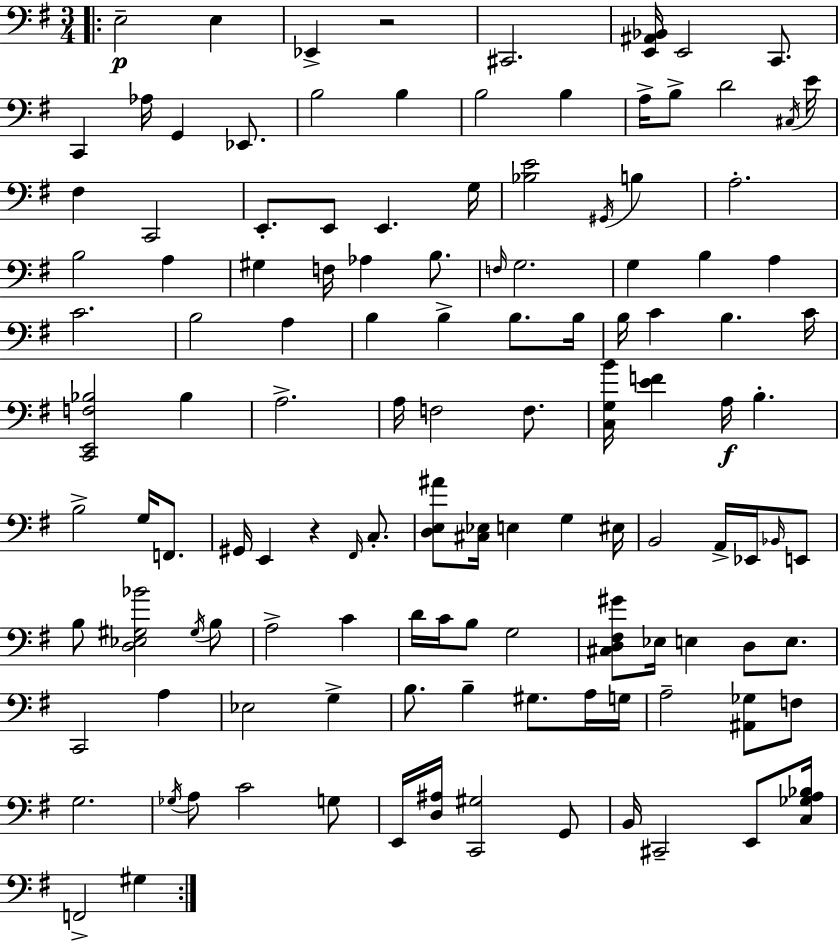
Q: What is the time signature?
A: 3/4